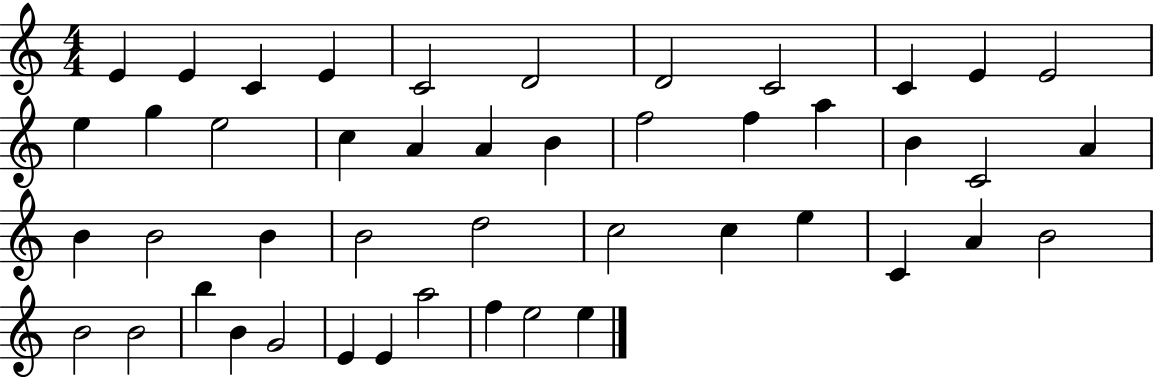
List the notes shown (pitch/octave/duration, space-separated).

E4/q E4/q C4/q E4/q C4/h D4/h D4/h C4/h C4/q E4/q E4/h E5/q G5/q E5/h C5/q A4/q A4/q B4/q F5/h F5/q A5/q B4/q C4/h A4/q B4/q B4/h B4/q B4/h D5/h C5/h C5/q E5/q C4/q A4/q B4/h B4/h B4/h B5/q B4/q G4/h E4/q E4/q A5/h F5/q E5/h E5/q